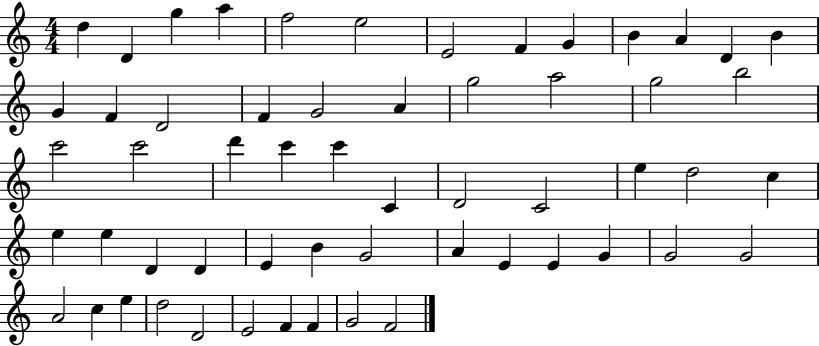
X:1
T:
M:4/4
L:1/8
K:C
d2 D2 g2 a2 | f4 e4 | E4 F2 G2 | B2 A2 D2 B2 |
G2 F2 D4 | F2 G4 A2 | g4 a4 | g4 b4 |
c'4 c'4 | d'2 c'2 c'2 C2 | D4 C4 | e2 d4 c2 |
e2 e2 D2 D2 | E2 B2 G4 | A2 E2 E2 G2 | G4 G4 |
A4 c2 e2 | d4 D4 | E4 F2 F2 | G4 F4 |]